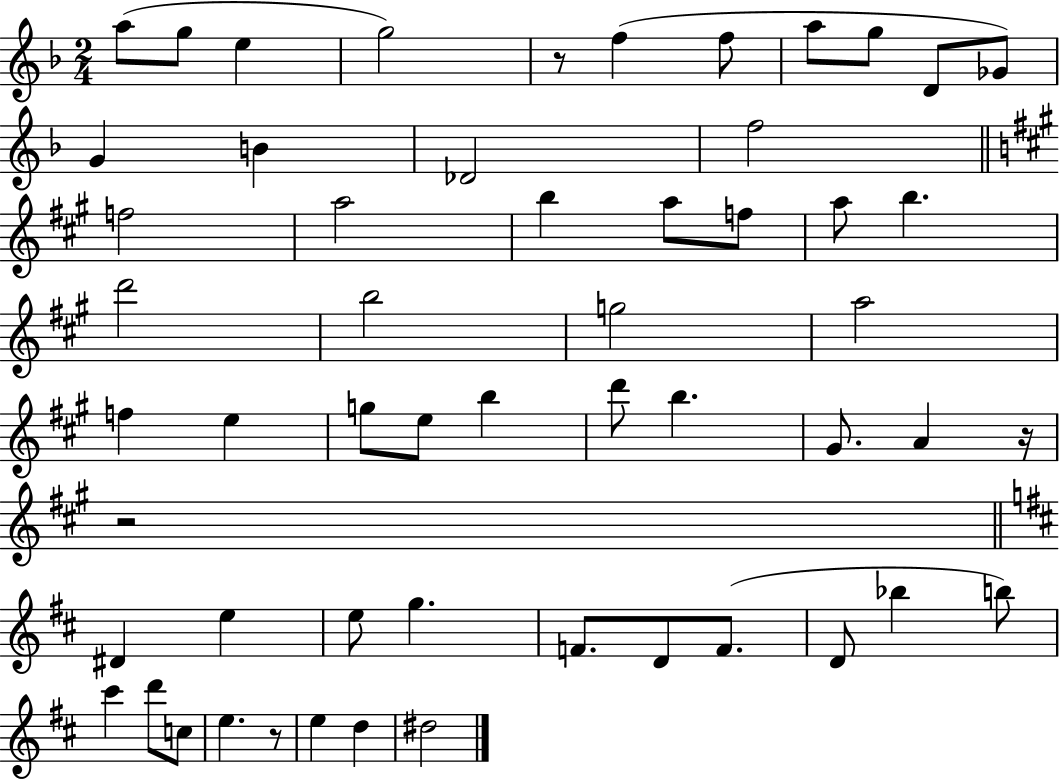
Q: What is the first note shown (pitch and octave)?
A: A5